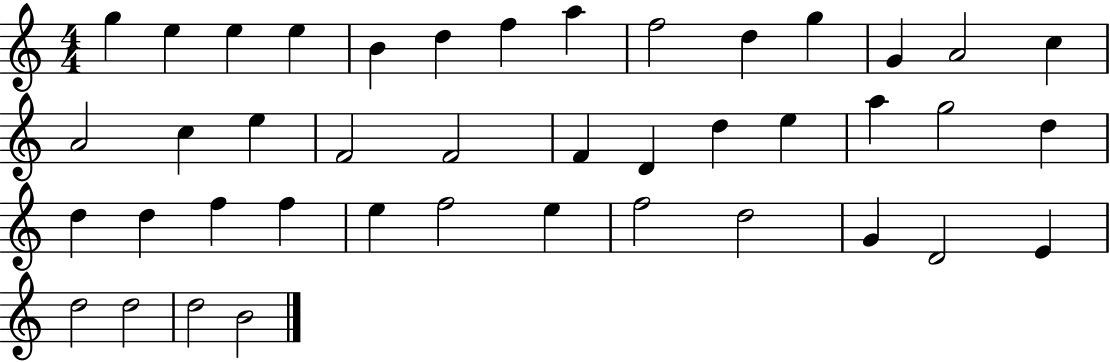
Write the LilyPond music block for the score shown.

{
  \clef treble
  \numericTimeSignature
  \time 4/4
  \key c \major
  g''4 e''4 e''4 e''4 | b'4 d''4 f''4 a''4 | f''2 d''4 g''4 | g'4 a'2 c''4 | \break a'2 c''4 e''4 | f'2 f'2 | f'4 d'4 d''4 e''4 | a''4 g''2 d''4 | \break d''4 d''4 f''4 f''4 | e''4 f''2 e''4 | f''2 d''2 | g'4 d'2 e'4 | \break d''2 d''2 | d''2 b'2 | \bar "|."
}